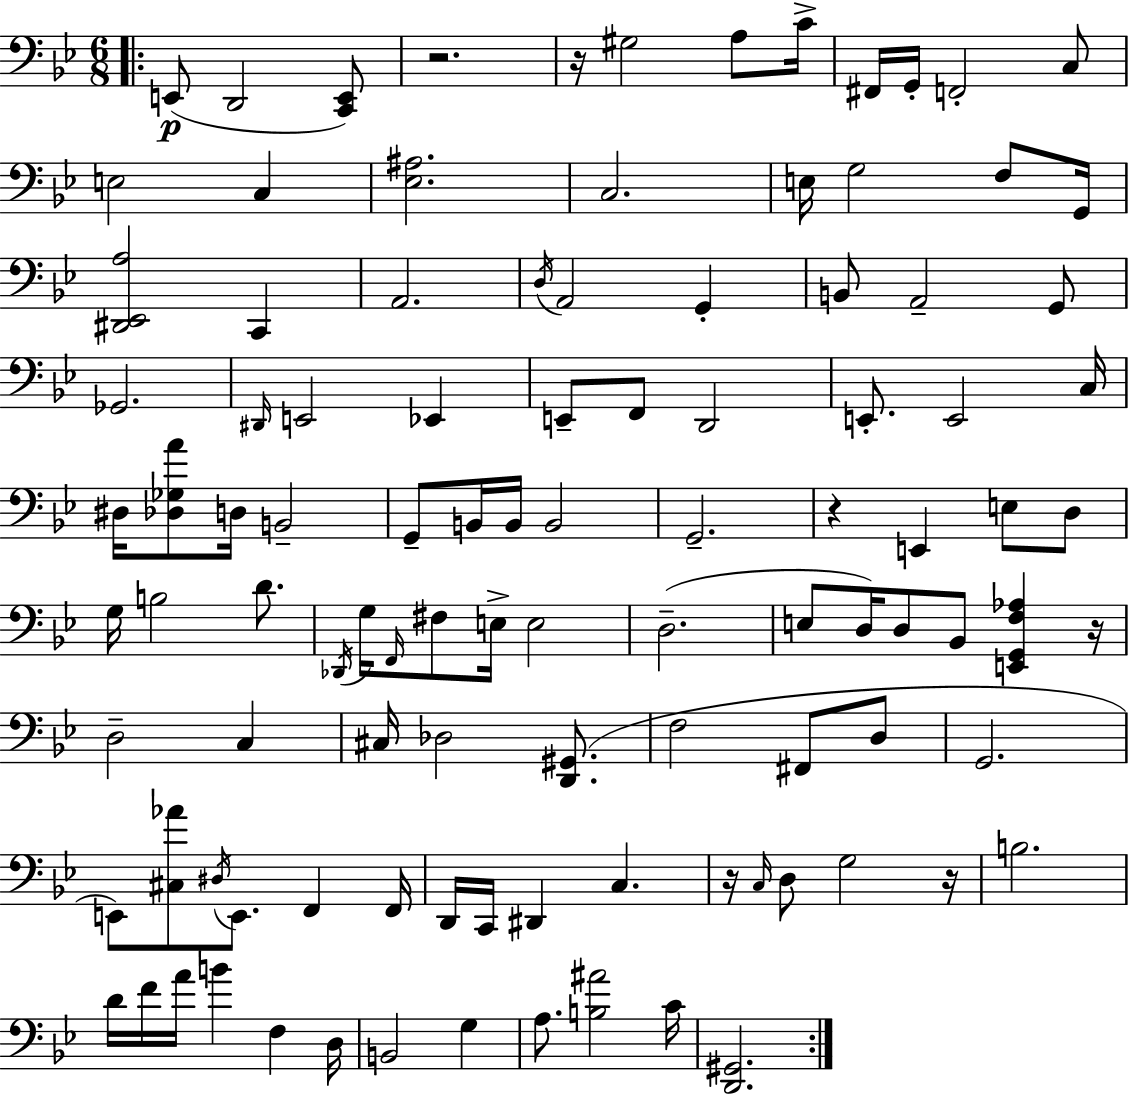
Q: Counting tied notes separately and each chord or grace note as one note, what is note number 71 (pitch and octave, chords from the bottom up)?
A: F#2